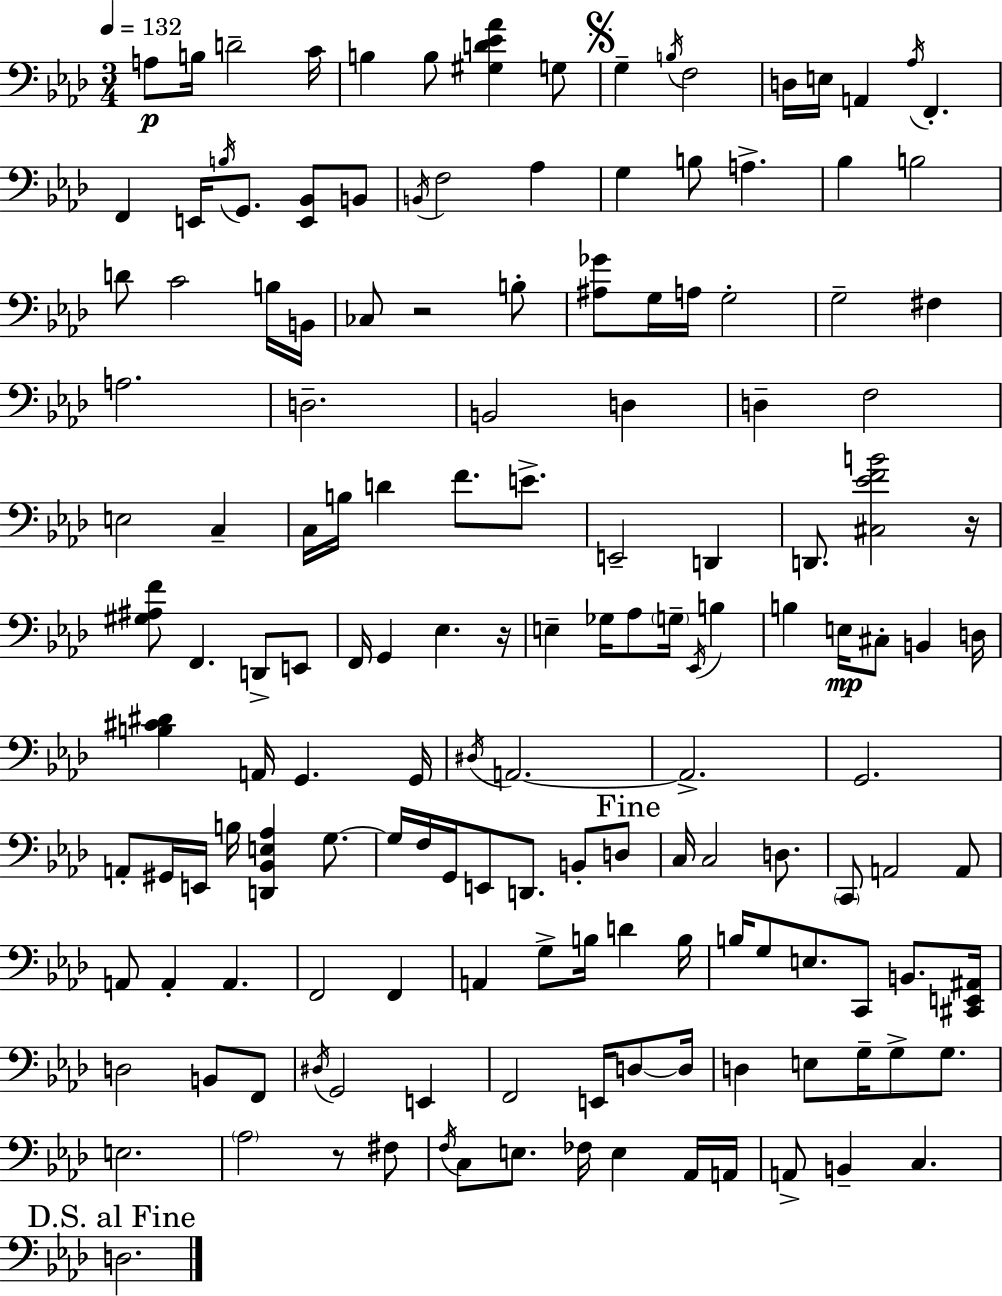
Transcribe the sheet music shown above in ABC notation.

X:1
T:
M:3/4
L:1/8
Q:1/4=132
K:Fm clef=bass
!p!=A, =B,/2 !tenuto!=D4 C/2 | =B,2 =B, [^G,=DEA]2 =G, !segno!| !tenuto!G,2 {/=B,/2} F,4 | =D,/2 =E,/2 =A,,2 {/_A,/2} .F,,3 |
F,,2 =E,,/2 {/=B,/2} G,,3/2 [=E,,_B,,] =B,, | {/=B,,/2} F,4 A,2 | G,2 =B, !accent!=A,3 | B,2 =B,4 |
=D C4 =B,/2 =B,,/2 | _C, z4 .=B, | [^A,_G] =G,/2 =A,/2 .=G,4 | !tenuto!G,4 ^F,2 |
=A,6 | !tenuto!=D,6 | =B,,4 =D,2 | !tenuto!=D,2 F,4 |
=E,4 !tenuto!C,2 | C,/2 =B,/2 =D2 F3/2 !accent!=E3/2 | !tenuto!=E,,4 =D,,2 | =D,,3/2 [^C,EF=B]4 z/2 |
[^G,^A,F] F,,3 !accent!=D,, =E,, | F,,/2 G,,2 E,3 z/2 | !tenuto!=E,2 _G,/2 A, !tenuto!=G,/2 {/_E,,/2} =B,2 | =B,2 !mp!=E,/2 .^C, =B,,2 =D,/2 |
[=B,^C^D]2 =A,,/2 G,,3 G,,/2 | {/^D,/2} =A,,6- | !accent!=A,,6 | G,,6 |
.=A,, ^G,,/2 =E,,/2 =B,/2 [=D,,_B,,=E,_A,]2 =G,3/2- | G,/2 F,/2 G,,/2 =E,, =D,,3/2 .=B,, =D, "^Fine"| C,/2 C,4 =D,3/2 | C,, =A,,4 =A,, |
=A,, .=A,,2 =A,,3 | F,,4 F,,2 | =A,,2 !accent!G, =B,/2 =D2 =B,/2 | =B,/2 G, =E,3/2 C,, =B,,3/2 [^C,,=E,,^A,,]/2 |
=D,4 =B,, F,, | {/^D,/2} G,,4 =E,,2 | F,,4 =E,,/2 =D,- =D,/2 | =D,2 =E, !tenuto!G,/2 !accent!G, G,3/2 |
=E,6 | A,4 z ^F, | {/F,/2} C, =E,3/2 _F,/2 =E,2 A,,/2 =A,,/2 | !accent!=A,, !tenuto!=B,,2 C,3 |
=D,6 "^D.S. al Fine"|]